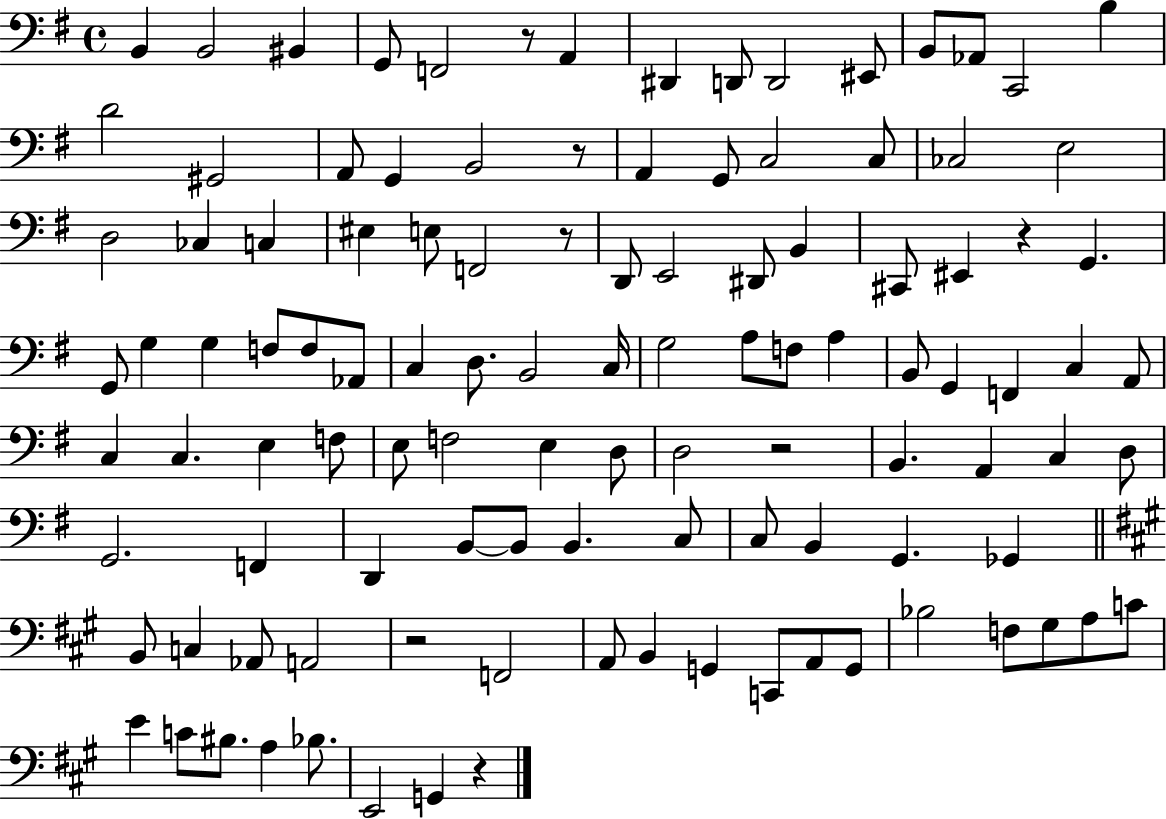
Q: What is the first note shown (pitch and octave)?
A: B2